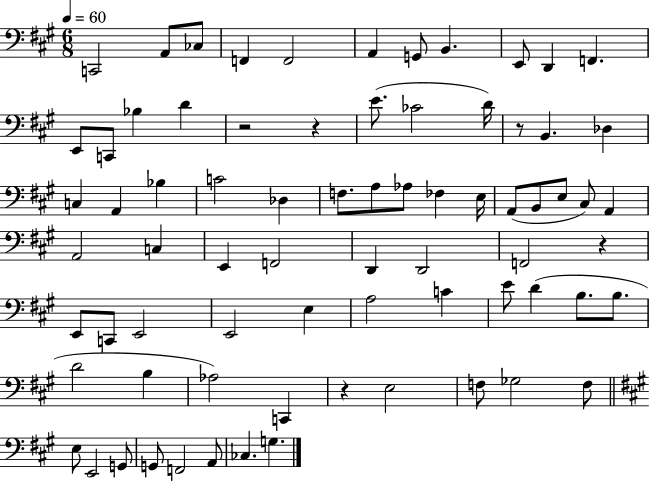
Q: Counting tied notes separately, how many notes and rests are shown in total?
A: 74